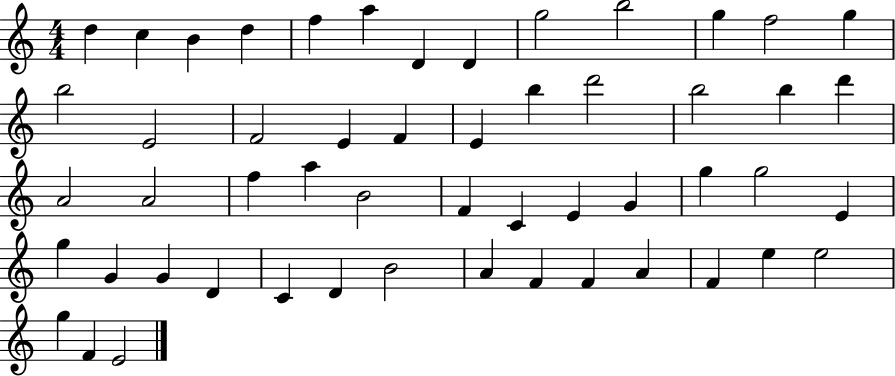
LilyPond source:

{
  \clef treble
  \numericTimeSignature
  \time 4/4
  \key c \major
  d''4 c''4 b'4 d''4 | f''4 a''4 d'4 d'4 | g''2 b''2 | g''4 f''2 g''4 | \break b''2 e'2 | f'2 e'4 f'4 | e'4 b''4 d'''2 | b''2 b''4 d'''4 | \break a'2 a'2 | f''4 a''4 b'2 | f'4 c'4 e'4 g'4 | g''4 g''2 e'4 | \break g''4 g'4 g'4 d'4 | c'4 d'4 b'2 | a'4 f'4 f'4 a'4 | f'4 e''4 e''2 | \break g''4 f'4 e'2 | \bar "|."
}